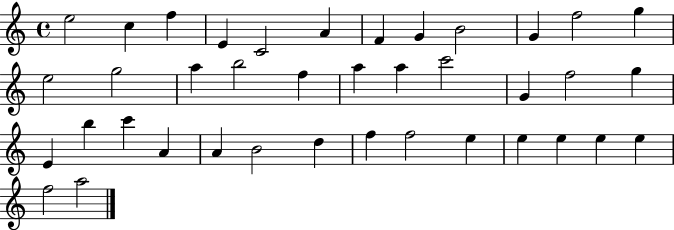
E5/h C5/q F5/q E4/q C4/h A4/q F4/q G4/q B4/h G4/q F5/h G5/q E5/h G5/h A5/q B5/h F5/q A5/q A5/q C6/h G4/q F5/h G5/q E4/q B5/q C6/q A4/q A4/q B4/h D5/q F5/q F5/h E5/q E5/q E5/q E5/q E5/q F5/h A5/h